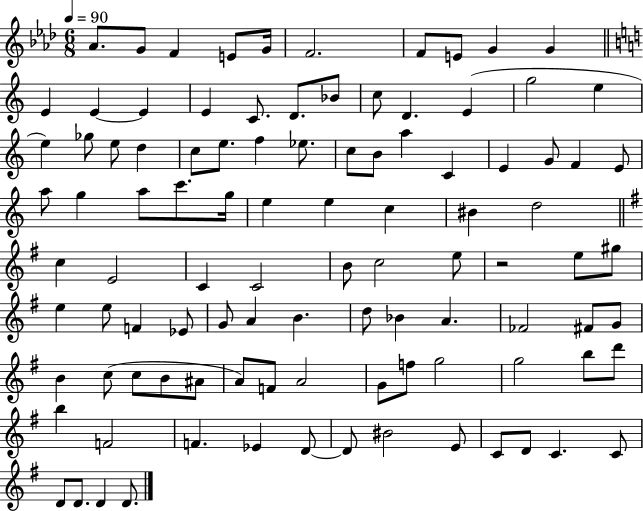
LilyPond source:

{
  \clef treble
  \numericTimeSignature
  \time 6/8
  \key aes \major
  \tempo 4 = 90
  aes'8. g'8 f'4 e'8 g'16 | f'2. | f'8 e'8 g'4 g'4 | \bar "||" \break \key c \major e'4 e'4~ e'4 | e'4 c'8. d'8. bes'8 | c''8 d'4. e'4( | g''2 e''4 | \break e''4) ges''8 e''8 d''4 | c''8 e''8. f''4 ees''8. | c''8 b'8 a''4 c'4 | e'4 g'8 f'4 e'8 | \break a''8 g''4 a''8 c'''8. g''16 | e''4 e''4 c''4 | bis'4 d''2 | \bar "||" \break \key g \major c''4 e'2 | c'4 c'2 | b'8 c''2 e''8 | r2 e''8 gis''8 | \break e''4 e''8 f'4 ees'8 | g'8 a'4 b'4. | d''8 bes'4 a'4. | fes'2 fis'8 g'8 | \break b'4 c''8( c''8 b'8 ais'8 | a'8) f'8 a'2 | g'8 f''8 g''2 | g''2 b''8 d'''8 | \break b''4 f'2 | f'4. ees'4 d'8~ | d'8 bis'2 e'8 | c'8 d'8 c'4. c'8 | \break d'8 d'8. d'4 d'8. | \bar "|."
}